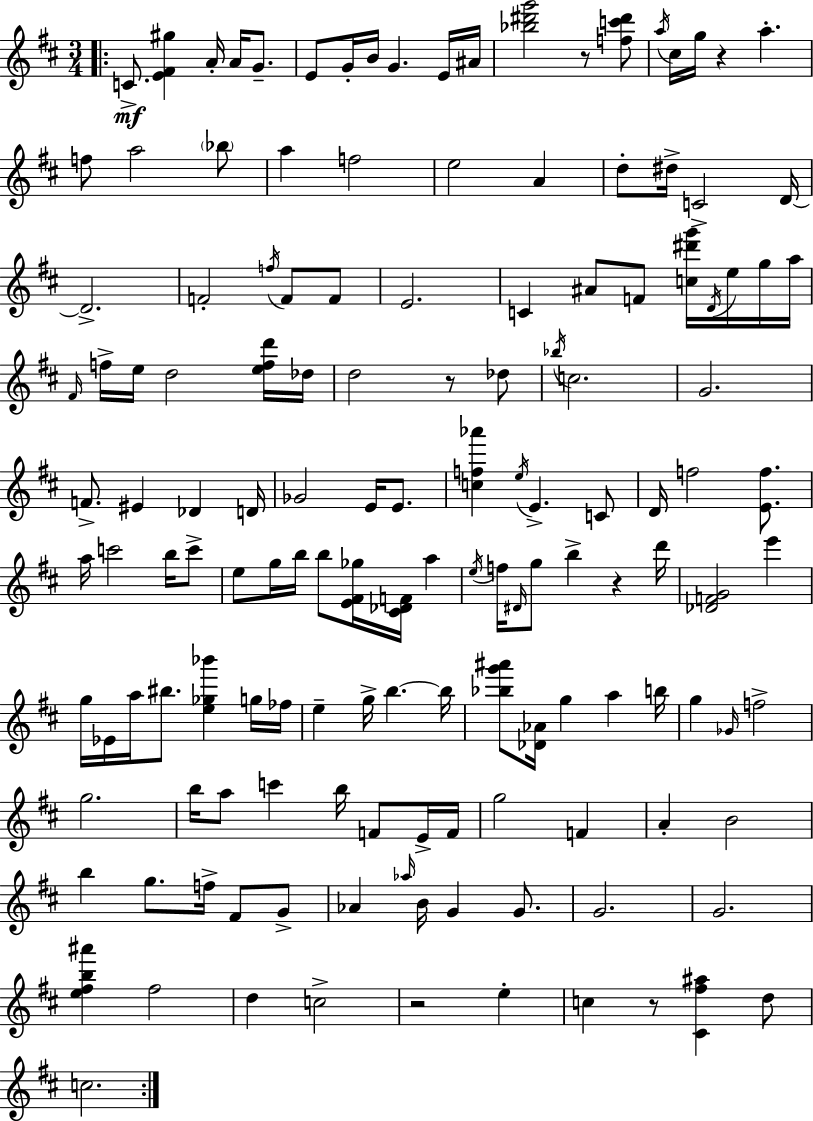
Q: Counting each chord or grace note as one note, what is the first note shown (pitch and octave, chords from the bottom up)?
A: C4